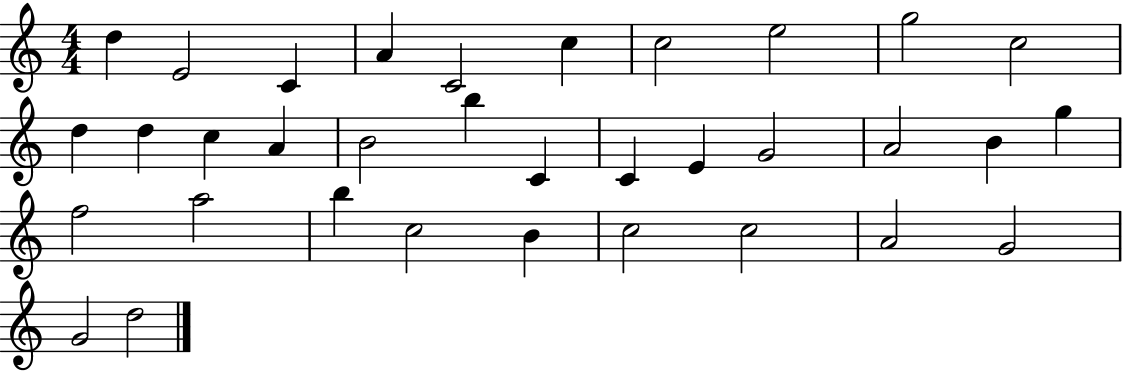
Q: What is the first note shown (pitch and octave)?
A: D5